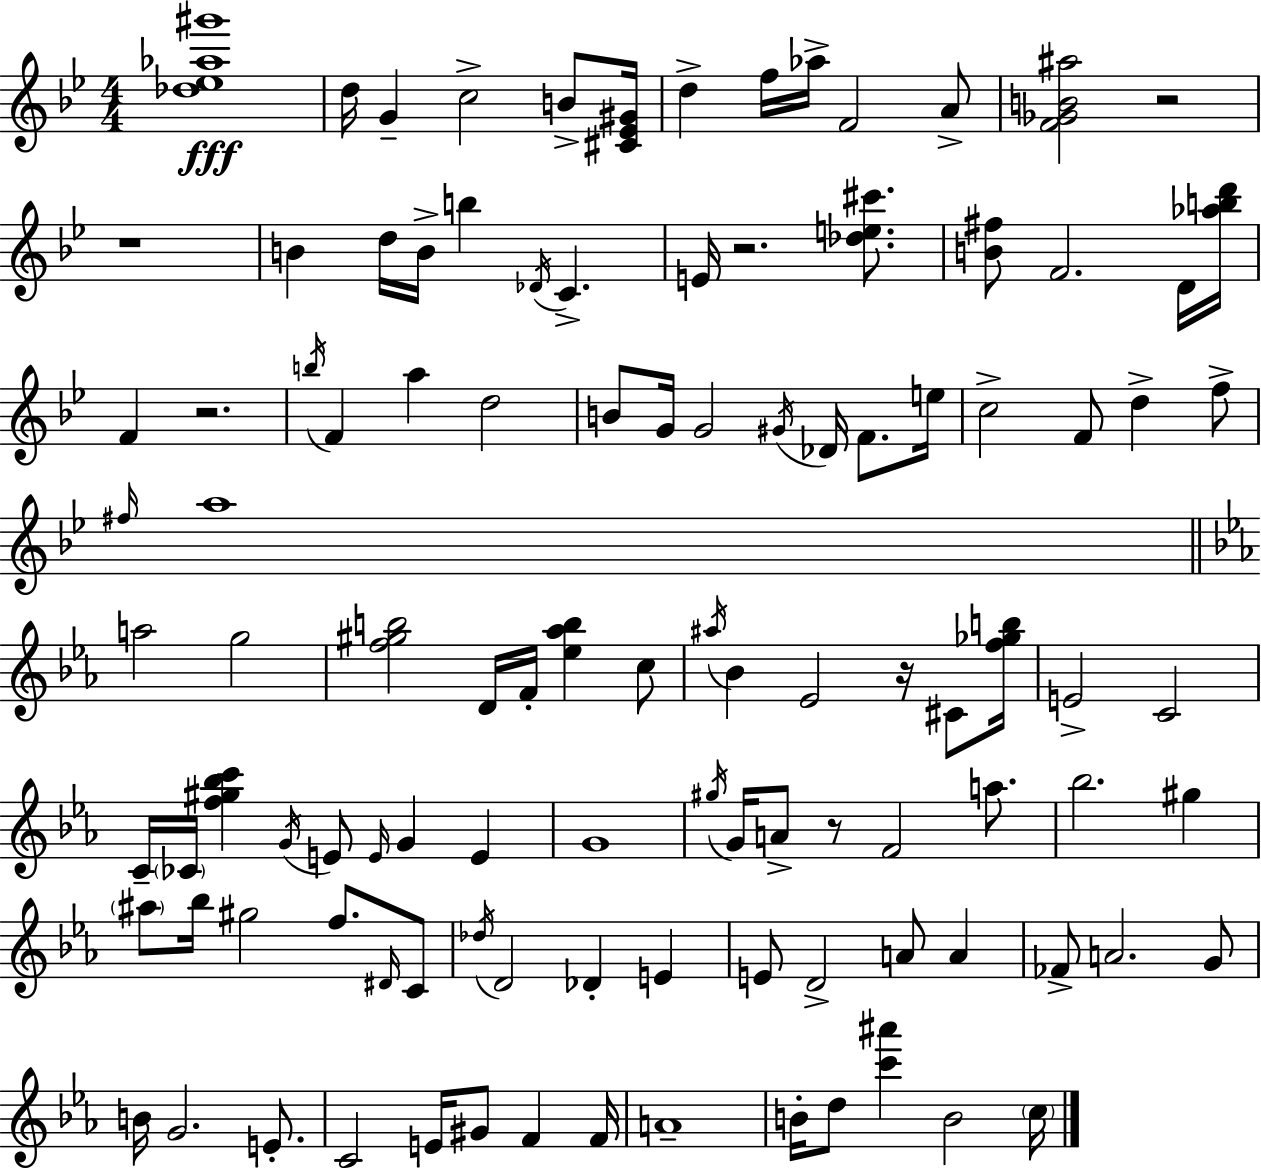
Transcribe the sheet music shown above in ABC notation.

X:1
T:
M:4/4
L:1/8
K:Bb
!fff![_de_a^g']8 | d/2 !tenuto!G2 !accent!c4 !accent!=B [^CE^G]/2 | !accent!d2 f/2 !accent!_a/2 F4 !accent!=A | [F_G=B^a]4 z4 |
z8 | =B2 d/2 !accent!=B/2 =b2 {/_D/2} !accent!C3 | =E/2 z6 [_d=e^c']3/2 | [=B^f] =F6 D/2 [_a=bd']/2 |
F2 z6 | {/=b/2} F2 a2 d4 | =B G/2 G4 {/^G/2} _D/2 F3/2 =e/2 | !accent!c4 F !accent!d2 !accent!f |
{^f/2} a8 ||
K:Eb
=a4 g4 | [f^g=b]4 D/2 .F/2 [ea=b]2 c | {/^a/2} B2 E4 z/2 ^C [f_g=b]/2 | !accent!=E4 C4 |
!tenuto!C/2 _C/2 [f^gb=c']2 {/=G/2} =E {=E/2} =G2 =E2 | G8 | {/^g/2} =G/2 !accent!=A z F4 =a3/2 | b6 ^g2 |
^a b/2 ^g4 f3/2 {^D/2} C | {/_d/2} =D4 ._D2 =E2 | =E !accent!D4 =A =A2 | !accent!_F =A6 G |
=B/2 G6 .=E3/2 | C4 =E/2 ^G F2 F/2 | !tenuto!=A8 | .=B/2 d [c'^a']2 =B4 c/2 |]